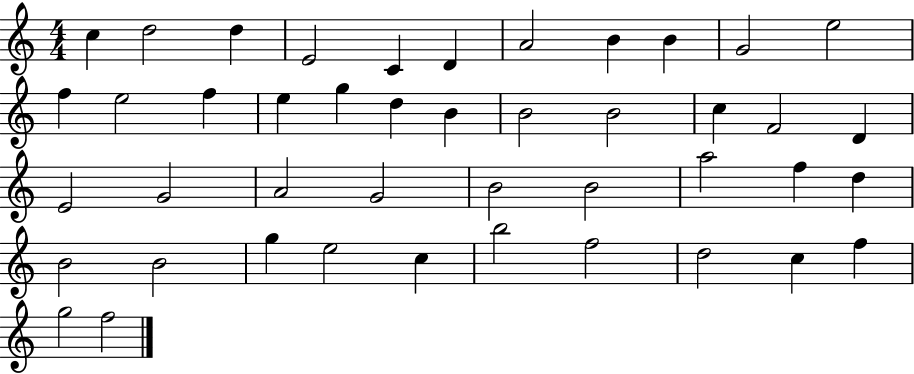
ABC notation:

X:1
T:
M:4/4
L:1/8
K:C
c2 d4 d2 | E4 C2 D2 | A4 B2 B2 | G4 e4 |
f2 e4 f2 | e2 g2 d2 B2 | B4 B4 | c2 F4 D2 |
E4 G4 | A4 G4 | B4 B4 | a4 f2 d2 |
B4 B4 | g2 e4 c2 | b4 f4 | d4 c2 f2 |
g4 f4 |]